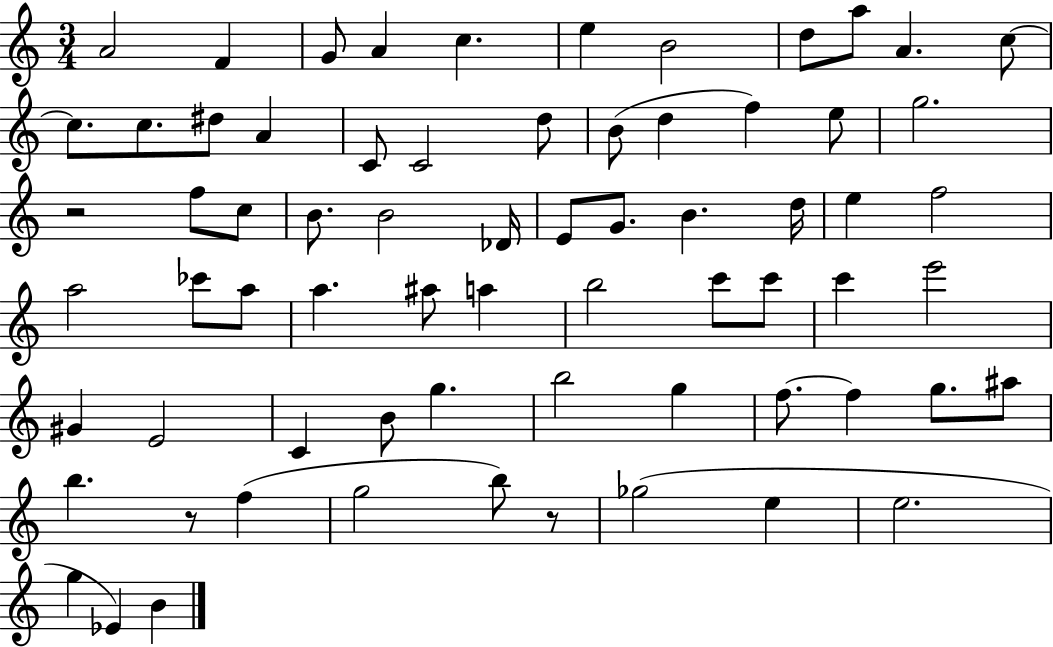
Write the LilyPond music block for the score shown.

{
  \clef treble
  \numericTimeSignature
  \time 3/4
  \key c \major
  a'2 f'4 | g'8 a'4 c''4. | e''4 b'2 | d''8 a''8 a'4. c''8~ | \break c''8. c''8. dis''8 a'4 | c'8 c'2 d''8 | b'8( d''4 f''4) e''8 | g''2. | \break r2 f''8 c''8 | b'8. b'2 des'16 | e'8 g'8. b'4. d''16 | e''4 f''2 | \break a''2 ces'''8 a''8 | a''4. ais''8 a''4 | b''2 c'''8 c'''8 | c'''4 e'''2 | \break gis'4 e'2 | c'4 b'8 g''4. | b''2 g''4 | f''8.~ f''4 g''8. ais''8 | \break b''4. r8 f''4( | g''2 b''8) r8 | ges''2( e''4 | e''2. | \break g''4 ees'4) b'4 | \bar "|."
}